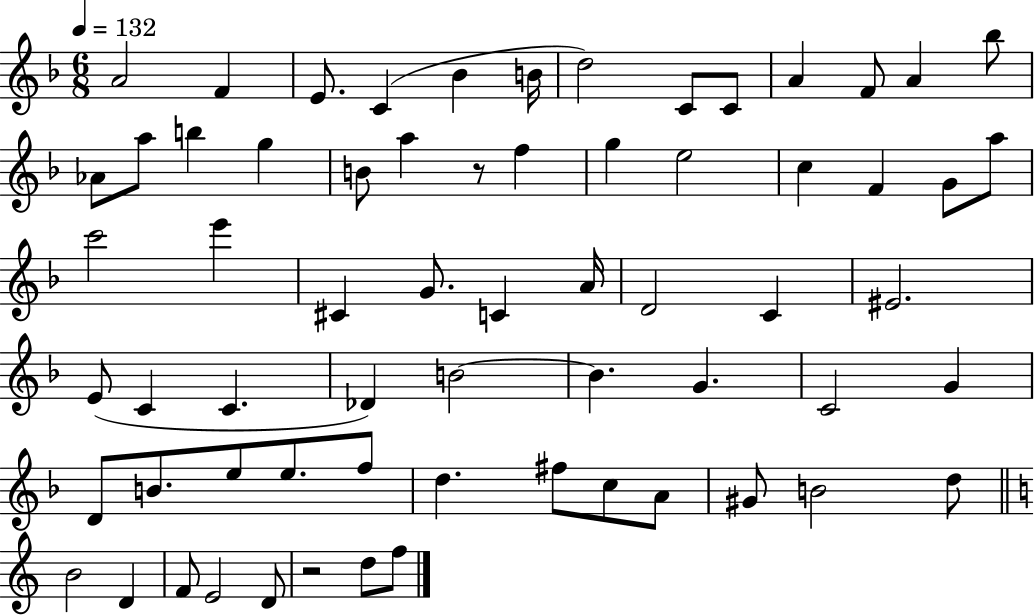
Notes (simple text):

A4/h F4/q E4/e. C4/q Bb4/q B4/s D5/h C4/e C4/e A4/q F4/e A4/q Bb5/e Ab4/e A5/e B5/q G5/q B4/e A5/q R/e F5/q G5/q E5/h C5/q F4/q G4/e A5/e C6/h E6/q C#4/q G4/e. C4/q A4/s D4/h C4/q E#4/h. E4/e C4/q C4/q. Db4/q B4/h B4/q. G4/q. C4/h G4/q D4/e B4/e. E5/e E5/e. F5/e D5/q. F#5/e C5/e A4/e G#4/e B4/h D5/e B4/h D4/q F4/e E4/h D4/e R/h D5/e F5/e